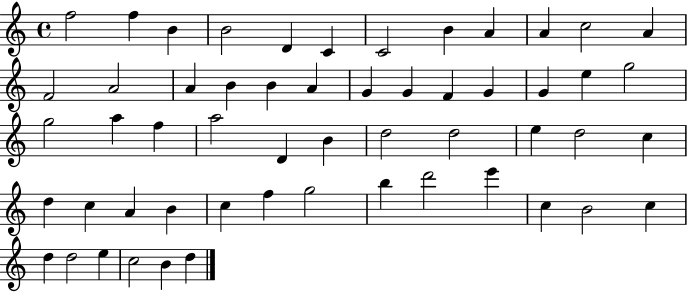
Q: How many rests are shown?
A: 0